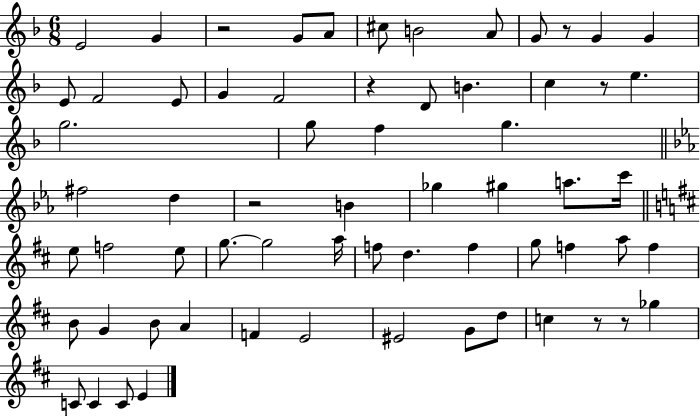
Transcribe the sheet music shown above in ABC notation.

X:1
T:
M:6/8
L:1/8
K:F
E4 G2 | z4 G A | ^c =B4 A | G z G2 G2 |
E F4 E | G2 F4 | z2 D =B3 | c2 z e3 |
g6 | g f2 g3 ||
K:Cm
^f4 d2 | z4 =B2 | _g2 ^g2 =a3/2 c'/2 ||
K:D
e =f4 e | g3/2- g4 a/2 | =f d3 =f2 | g =f2 a =f2 |
B G2 B A2 | =F2 E4 | ^E4 G d | =c2 z z _g2 |
=C =C2 =C E2 |]